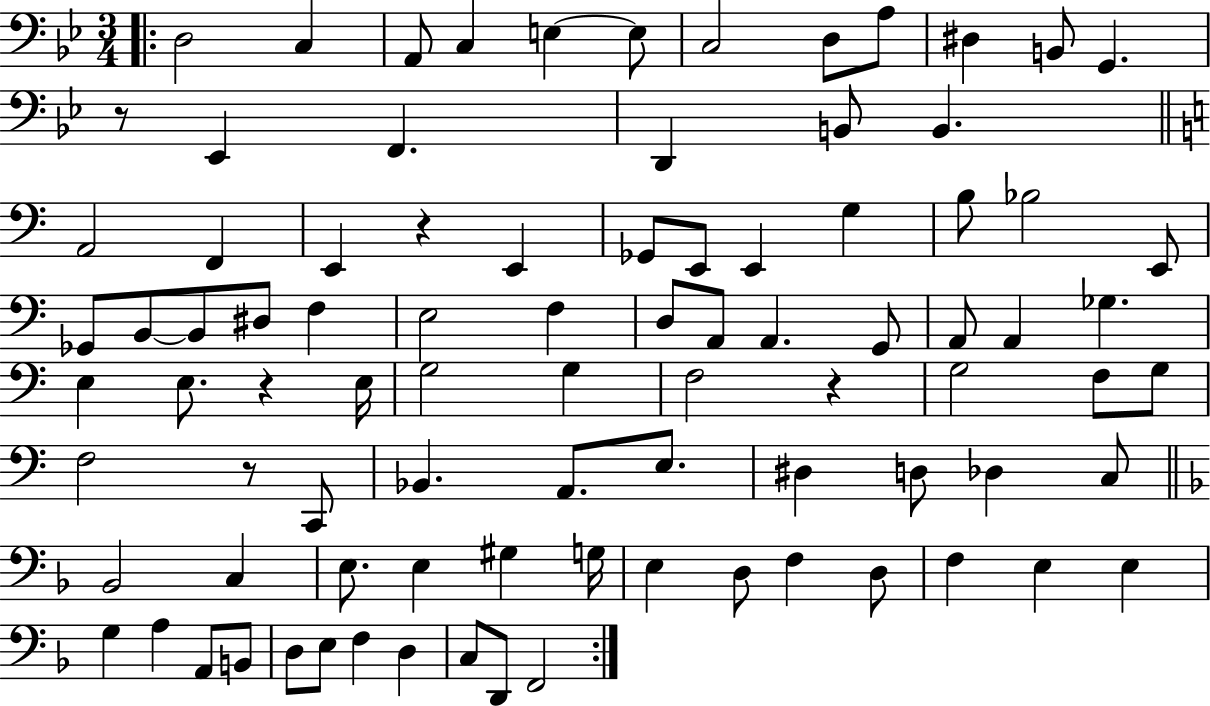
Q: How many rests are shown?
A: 5